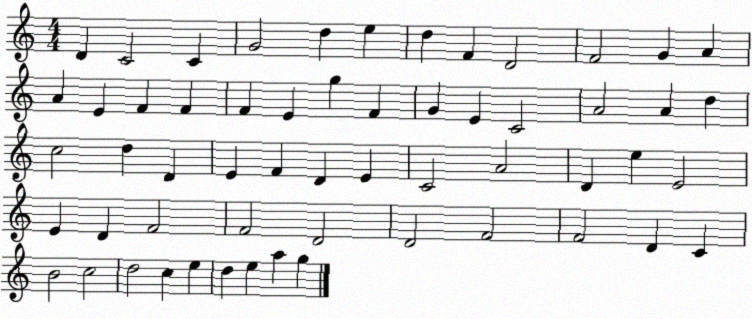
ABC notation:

X:1
T:
M:4/4
L:1/8
K:C
D2 C4 C2 | G4 d2 e2 | d2 F2 D4 | F4 G2 A2 |
A2 E2 F2 F2 | F2 E2 g2 F2 | G2 E2 C4 | A4 A2 d2 |
c4 d2 D2 | E2 F2 D2 E2 | C4 A4 | D2 e2 E4 |
E2 D2 F4 | F4 D4 | D4 F4 | F4 D2 C2 |
B4 c4 | d4 c2 e2 | d2 e2 a2 g2 |]